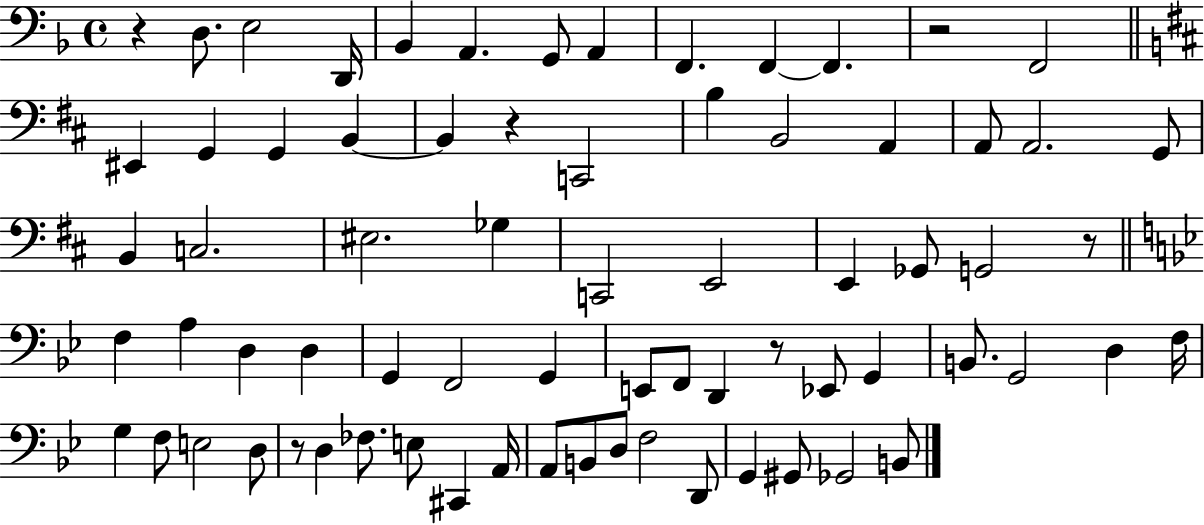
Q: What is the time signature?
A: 4/4